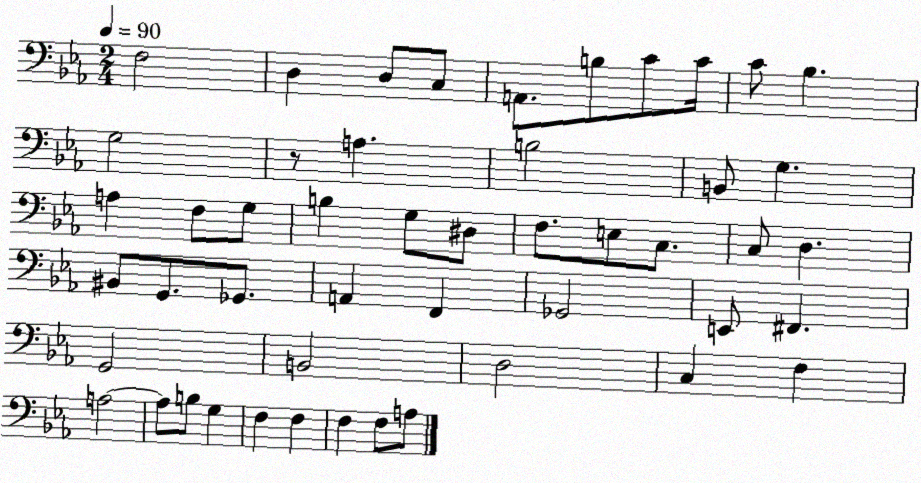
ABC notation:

X:1
T:
M:2/4
L:1/8
Q:1/4=90
K:Eb clef=bass
F,4 | D,2 D, C, | =A,,3/2 =B, C C/2 | C B,3 |
G,4 | z =A,3 | =B,4 | =B,, G,3 |
=A,2 F, G, | =B,2 G, ^D, | F,3/2 =E, C,3/2 | C, D,3 |
^B,, G,,3/2 _G,,3/2 | =A,,2 F,,2 | _G,,4 | =E,, ^F,,3 |
G,,4 | =B,,4 | D,4 | C,2 F,2 |
=A,4- | =A, =B, G,2 | F,2 F,2 | F,2 F, =A, |]